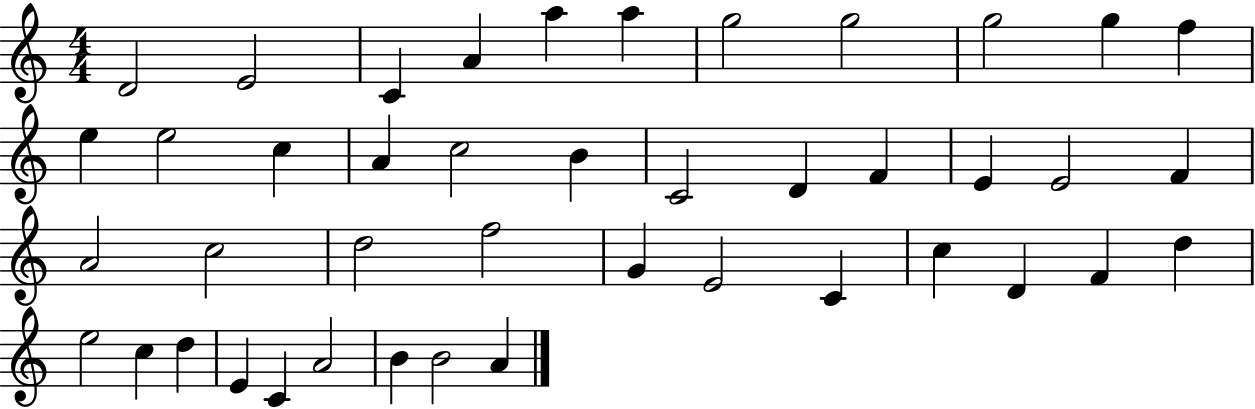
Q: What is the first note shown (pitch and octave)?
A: D4